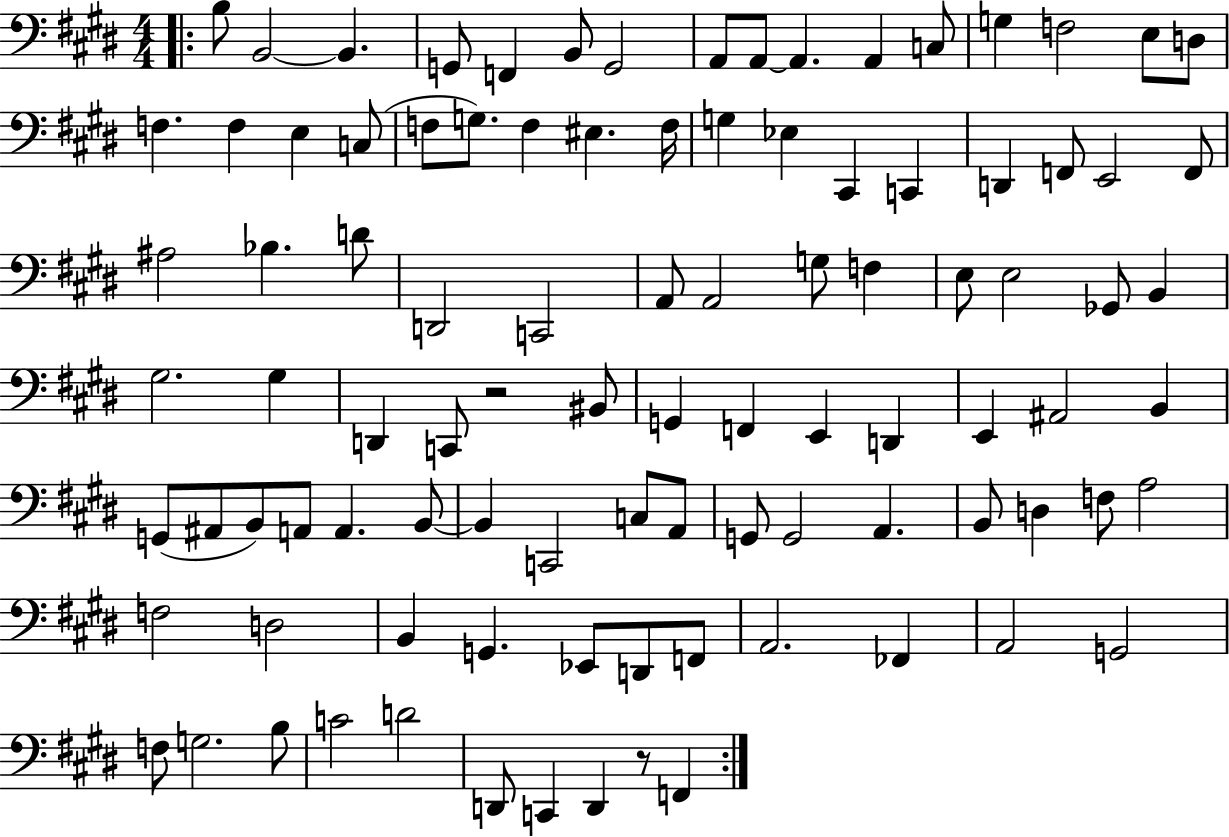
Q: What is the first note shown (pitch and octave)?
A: B3